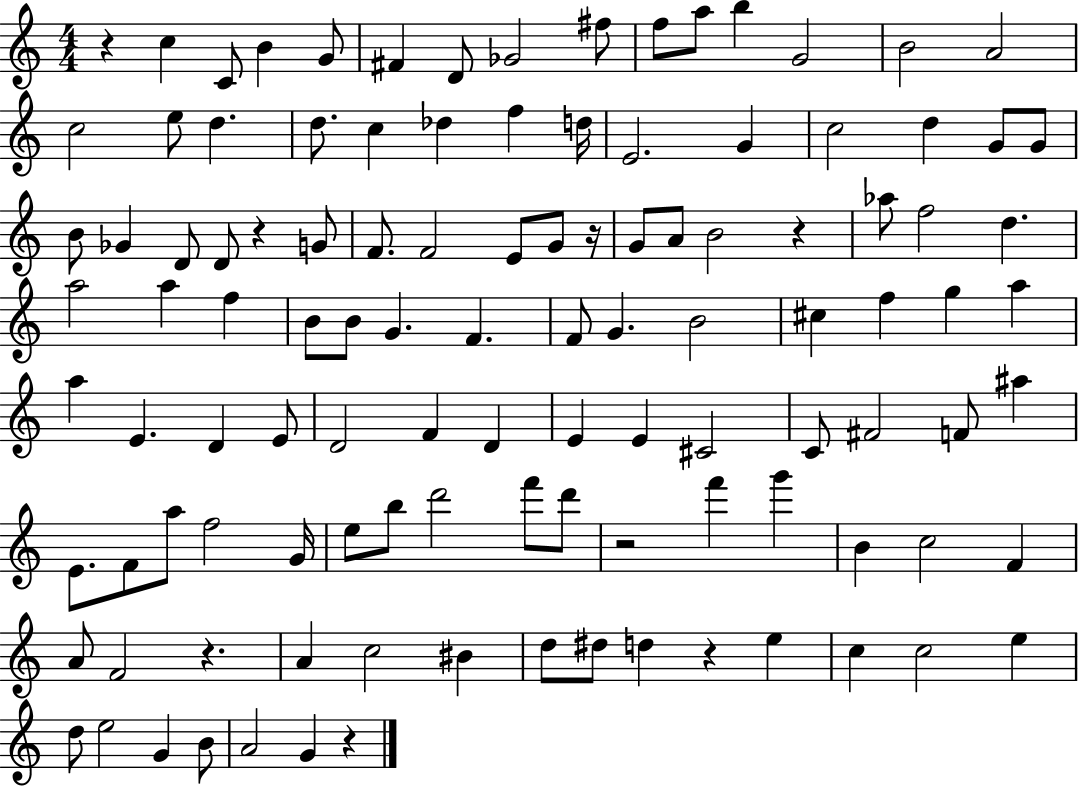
X:1
T:
M:4/4
L:1/8
K:C
z2 c2 C B2 G | ^F2 D _G4 ^f | f a b2 G4 | B4 A4 |
c4 e d3 | d3/2 c2 _d2 f2 =d/2 | E6 G2 | c4 d2 G G |
B _G2 D D z2 =G | F3/2 F4 E G z/2 | G A B4 z2 | _a f4 d3 |
a4 a2 f2 | B B G3 F3 | F G3 B4 | ^c2 f2 g2 a2 |
a2 E3 D2 E | D4 F2 D2 | E2 E2 ^C4 | C ^F4 =F ^a2 |
E3/2 F a f4 G/2 | e b d'4 f' d' | z4 f'2 g'2 | B2 c4 F2 |
A F4 z3 | A2 c4 ^B2 | d ^d =d2 z2 e2 | c2 c4 e2 |
d e4 G2 B | A4 G2 z2 |]